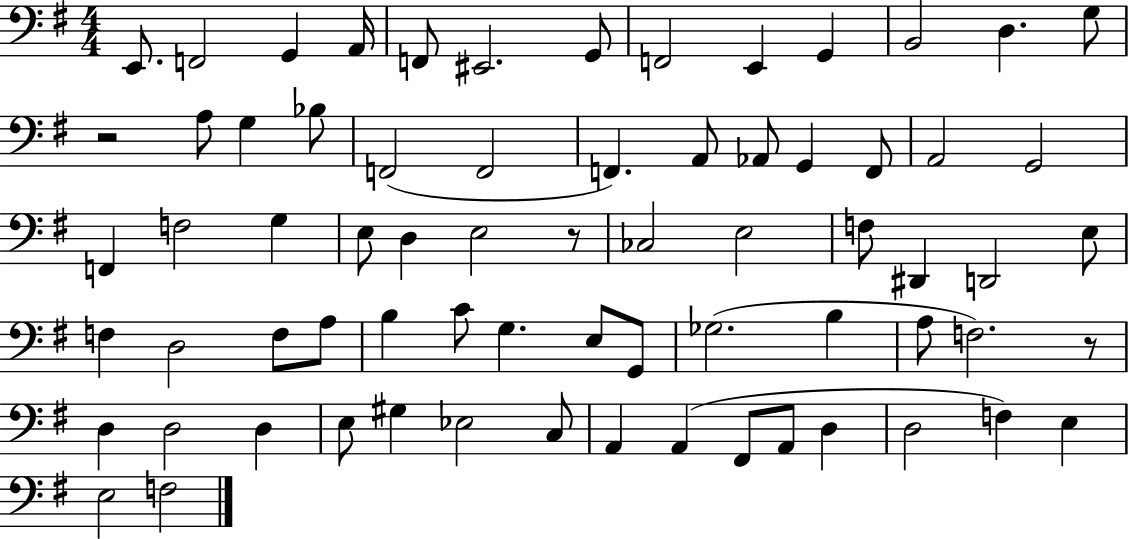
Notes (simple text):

E2/e. F2/h G2/q A2/s F2/e E#2/h. G2/e F2/h E2/q G2/q B2/h D3/q. G3/e R/h A3/e G3/q Bb3/e F2/h F2/h F2/q. A2/e Ab2/e G2/q F2/e A2/h G2/h F2/q F3/h G3/q E3/e D3/q E3/h R/e Cb3/h E3/h F3/e D#2/q D2/h E3/e F3/q D3/h F3/e A3/e B3/q C4/e G3/q. E3/e G2/e Gb3/h. B3/q A3/e F3/h. R/e D3/q D3/h D3/q E3/e G#3/q Eb3/h C3/e A2/q A2/q F#2/e A2/e D3/q D3/h F3/q E3/q E3/h F3/h